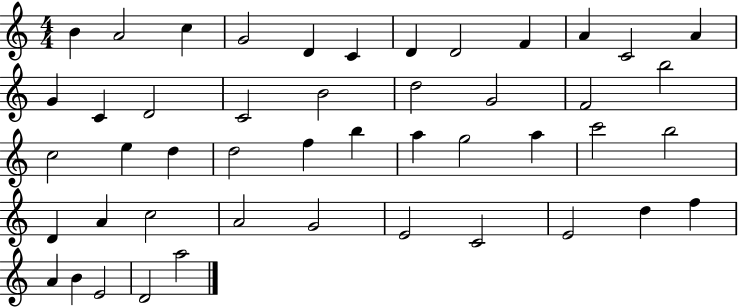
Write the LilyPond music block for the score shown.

{
  \clef treble
  \numericTimeSignature
  \time 4/4
  \key c \major
  b'4 a'2 c''4 | g'2 d'4 c'4 | d'4 d'2 f'4 | a'4 c'2 a'4 | \break g'4 c'4 d'2 | c'2 b'2 | d''2 g'2 | f'2 b''2 | \break c''2 e''4 d''4 | d''2 f''4 b''4 | a''4 g''2 a''4 | c'''2 b''2 | \break d'4 a'4 c''2 | a'2 g'2 | e'2 c'2 | e'2 d''4 f''4 | \break a'4 b'4 e'2 | d'2 a''2 | \bar "|."
}